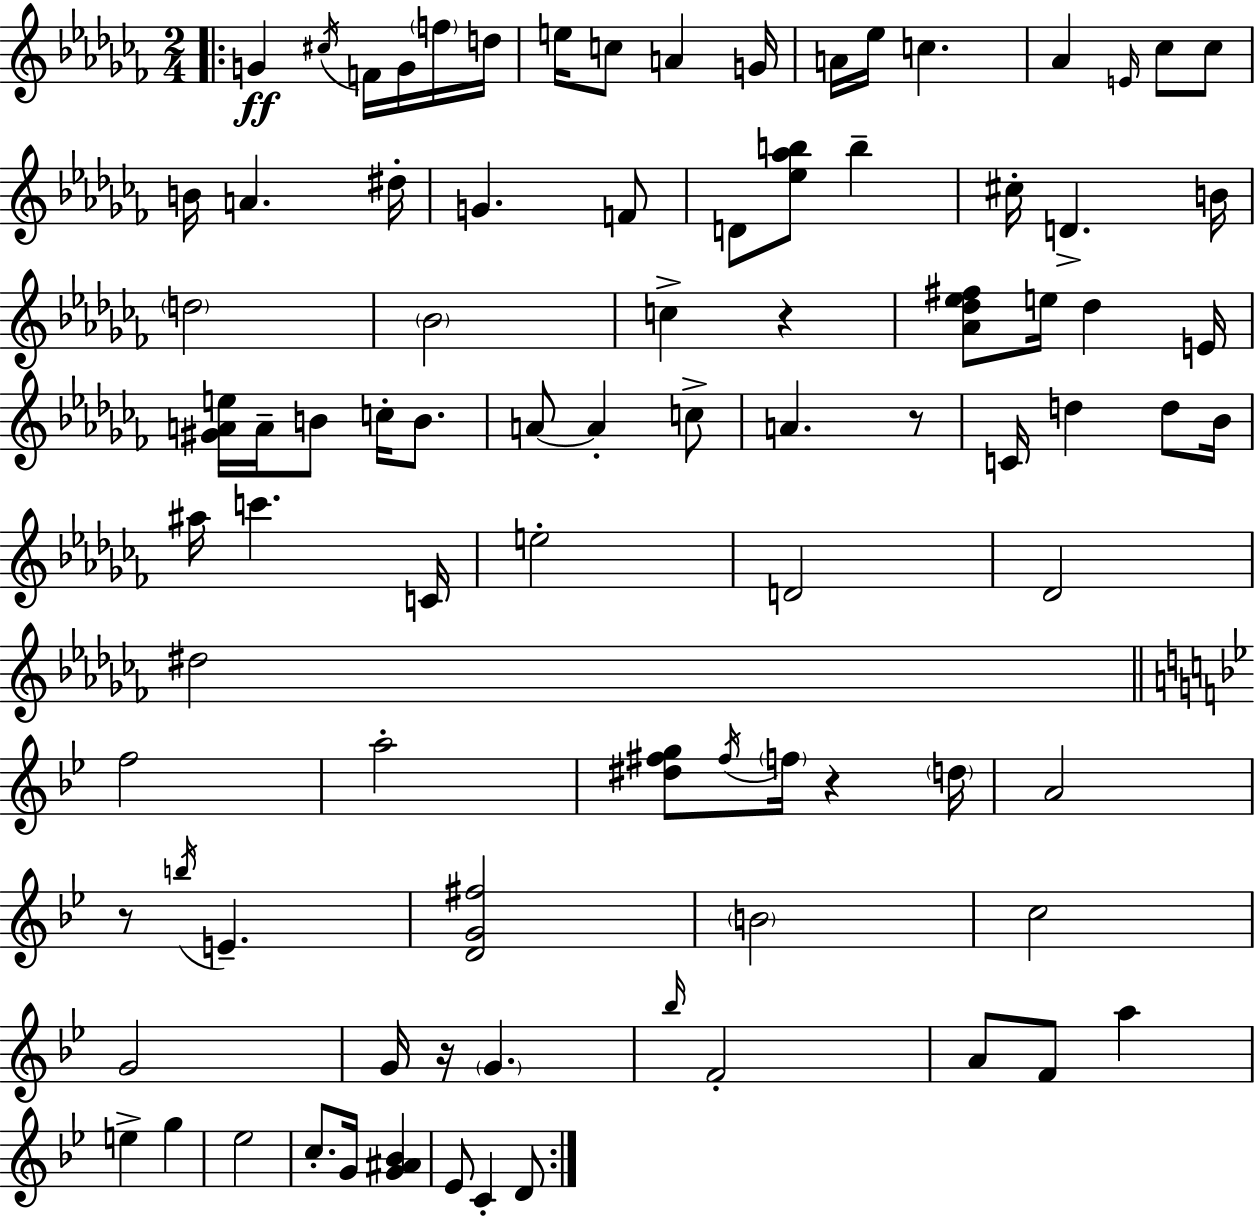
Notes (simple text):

G4/q {C#5/s} F4/s G4/s F5/s D5/s E5/s C5/e A4/q G4/s A4/s Eb5/s C5/q. Ab4/q {E4/s} Cb5/e Cb5/e B4/s A4/q. D#5/s G4/q. F4/e D4/e [Eb5,Ab5,B5]/e B5/q C#5/s D4/q. B4/s D5/h Bb4/h C5/q R/q [Ab4,Db5,Eb5,F#5]/e E5/s Db5/q E4/s [G#4,A4,E5]/s A4/s B4/e C5/s B4/e. A4/e A4/q C5/e A4/q. R/e C4/s D5/q D5/e Bb4/s A#5/s C6/q. C4/s E5/h D4/h Db4/h D#5/h F5/h A5/h [D#5,F#5,G5]/e {F#5/s} F5/s R/q D5/s A4/h R/e {B5/s} E4/q. [D4,G4,F#5]/h B4/h C5/h G4/h G4/s R/s G4/q. {Bb5/s} F4/h A4/e F4/e A5/q E5/q G5/q Eb5/h C5/e. G4/s [G4,A#4,Bb4]/q Eb4/e C4/q D4/e